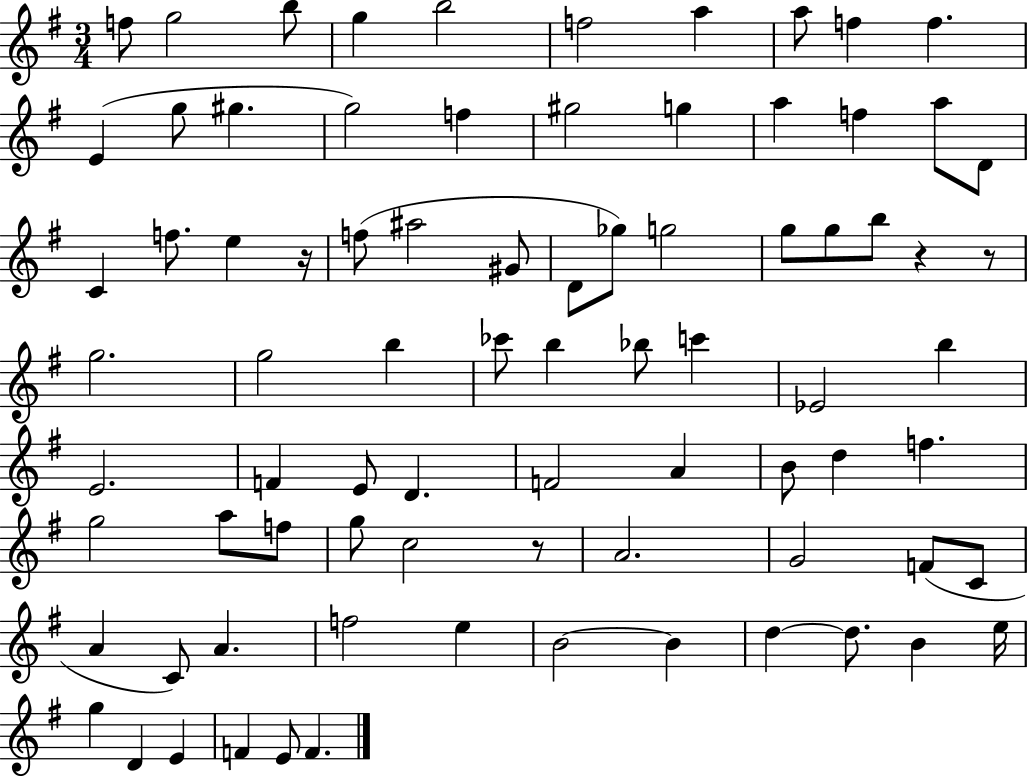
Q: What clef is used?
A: treble